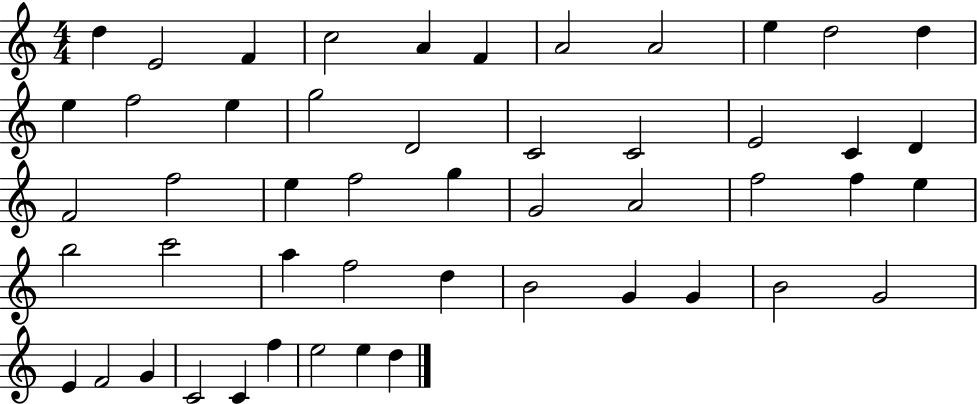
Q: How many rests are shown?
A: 0